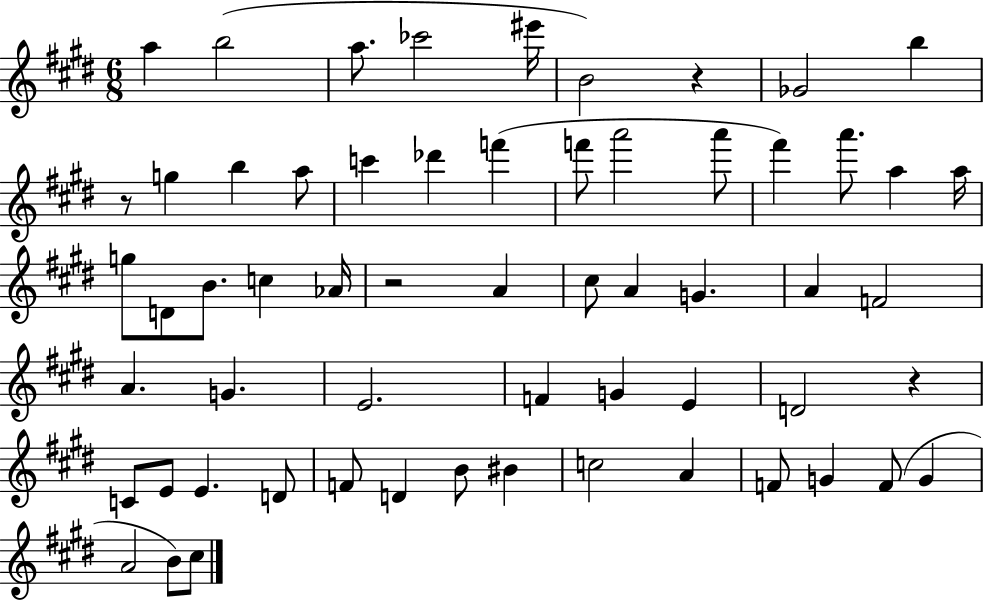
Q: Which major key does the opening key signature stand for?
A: E major